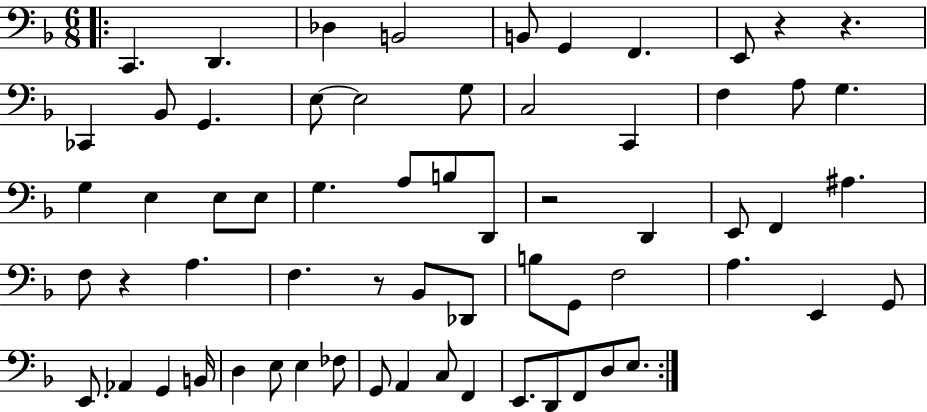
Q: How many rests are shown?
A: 5